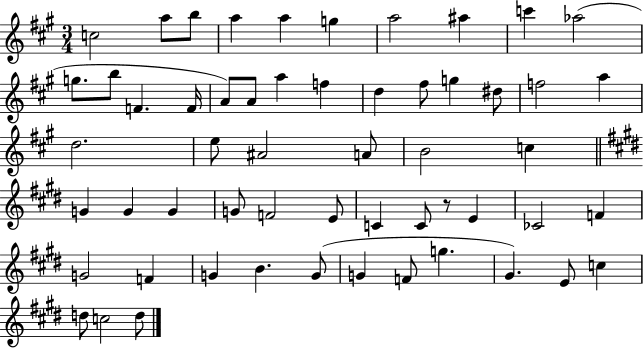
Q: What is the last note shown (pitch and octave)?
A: D5